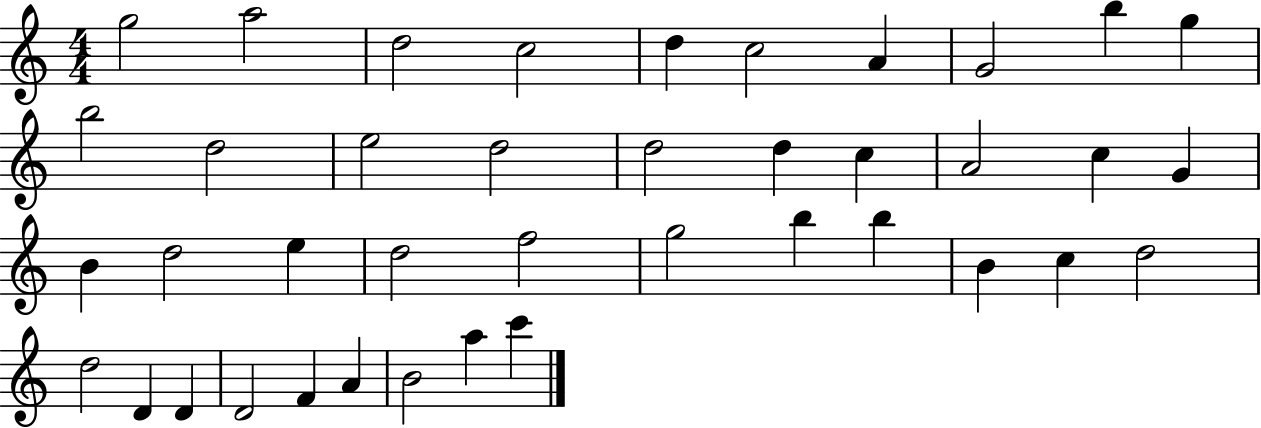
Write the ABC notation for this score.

X:1
T:
M:4/4
L:1/8
K:C
g4 a4 | d4 c4 | d2 c4 A2 | G4 b2 g2 |
b4 d4 | e4 d4 | d4 d2 c2 | A4 c2 G2 |
B2 d4 e2 | d4 f4 | g4 b2 b2 | B2 c2 d4 |
d4 D2 D2 | D4 F2 A2 | B4 a2 c'2 |]